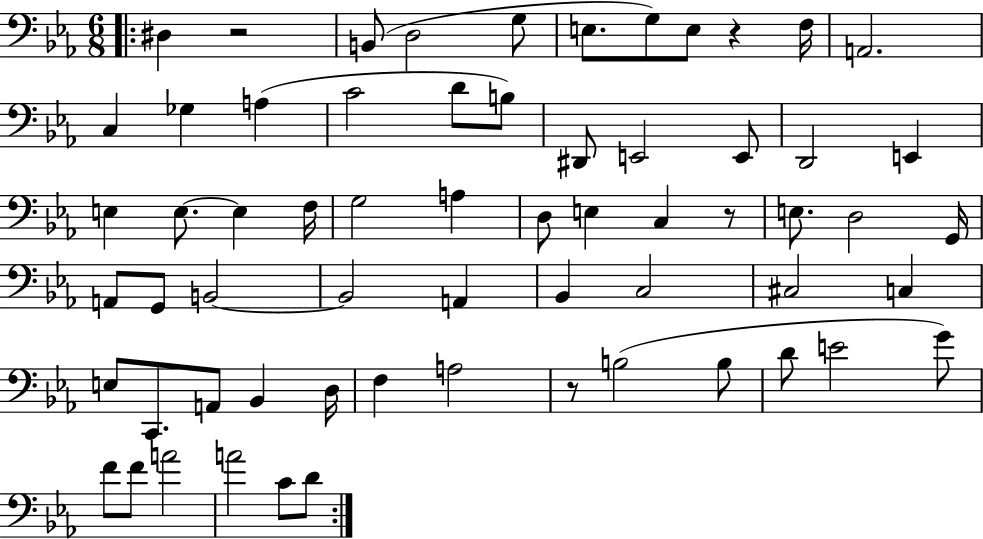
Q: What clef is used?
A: bass